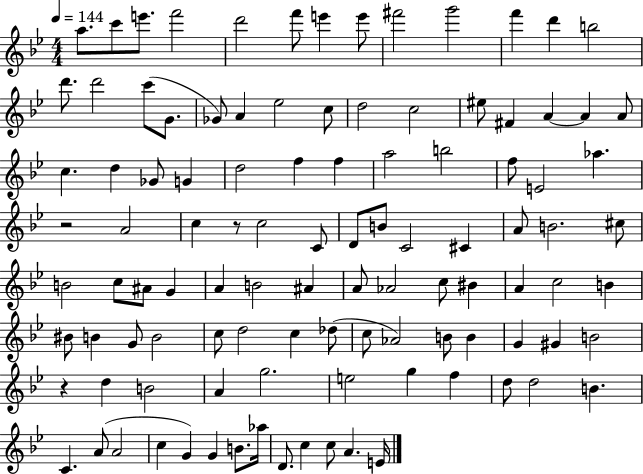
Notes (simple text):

A5/e. C6/e E6/e. F6/h D6/h F6/e E6/q E6/e F#6/h G6/h F6/q D6/q B5/h D6/e. D6/h C6/e G4/e. Gb4/e A4/q Eb5/h C5/e D5/h C5/h E#5/e F#4/q A4/q A4/q A4/e C5/q. D5/q Gb4/e G4/q D5/h F5/q F5/q A5/h B5/h F5/e E4/h Ab5/q. R/h A4/h C5/q R/e C5/h C4/e D4/e B4/e C4/h C#4/q A4/e B4/h. C#5/e B4/h C5/e A#4/e G4/q A4/q B4/h A#4/q A4/e Ab4/h C5/e B#4/q A4/q C5/h B4/q B#4/e B4/q G4/e B4/h C5/e D5/h C5/q Db5/e C5/e Ab4/h B4/e B4/q G4/q G#4/q B4/h R/q D5/q B4/h A4/q G5/h. E5/h G5/q F5/q D5/e D5/h B4/q. C4/q. A4/e A4/h C5/q G4/q G4/q B4/e. Ab5/s D4/e. C5/q C5/e A4/q. E4/s